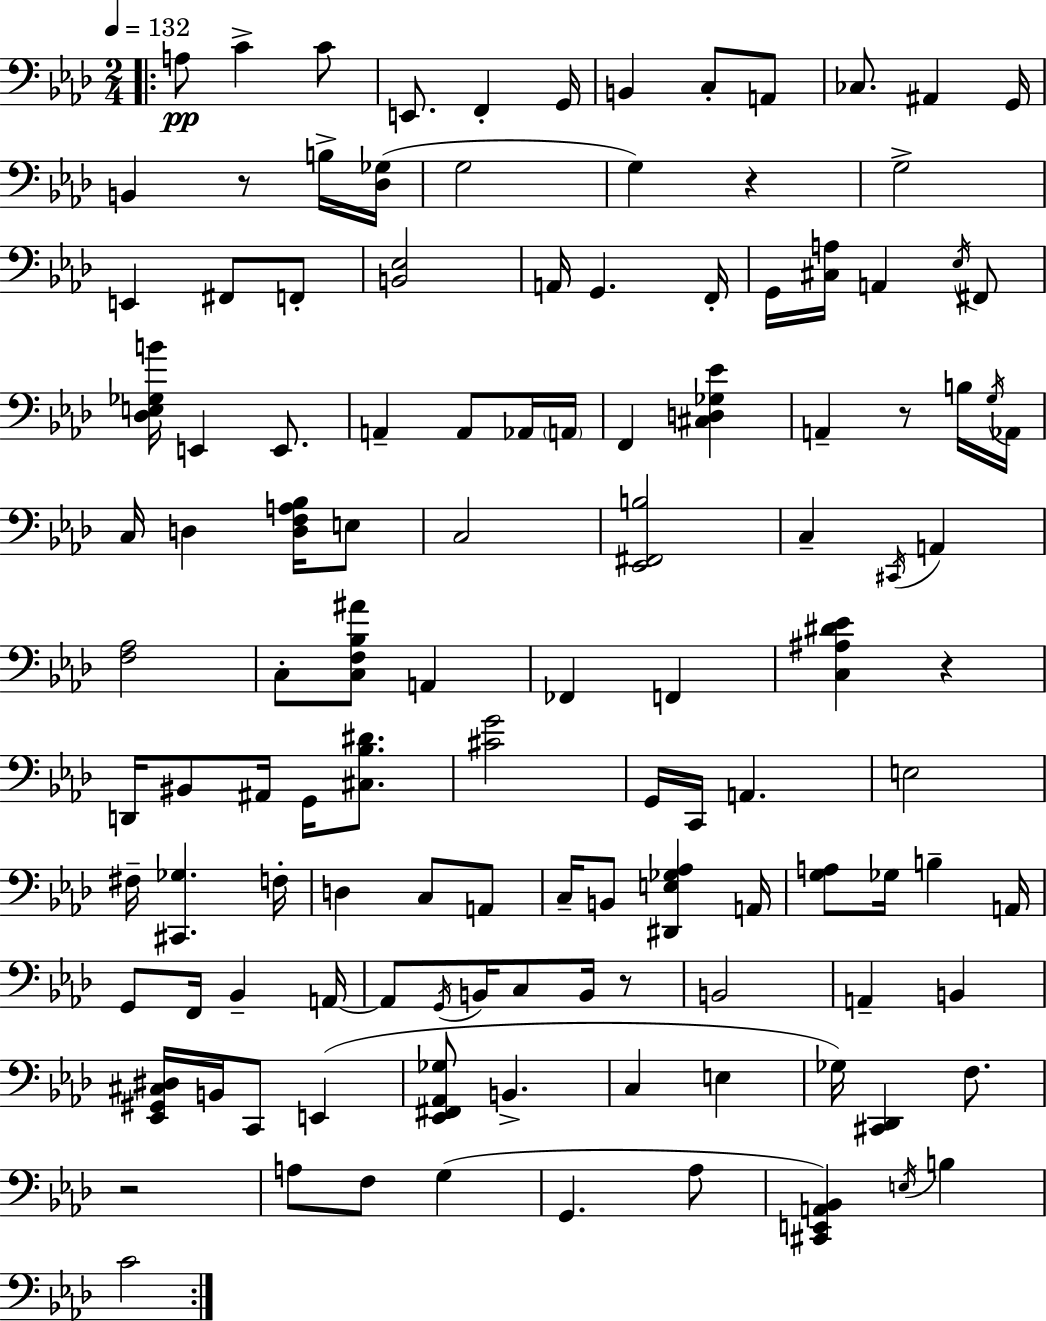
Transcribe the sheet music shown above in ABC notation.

X:1
T:
M:2/4
L:1/8
Q:1/4=132
K:Fm clef=bass
|: !pp!=A, !accent!C2 C | =E,,3/2 .F,,2 G,,/2 | =B,,2 .C, =A,, | _C,3/2 ^A,,2 G,,/2 |
=B,,2 z !accent!=B,/2 ([D,_G,]/2 | G,4 | G,2) z2 | !accent!G,4 |
=E,,2 ^F,, .=F,, | [=B,,E,]4 | =A,,/2 G,,3 .F,,/2 | G,,/2 [^C,=A,]/2 =A,,2 {/E,/2} ^F,, |
[D,=E,_G,=B]/2 =E,,2 =E,,3/2 | !tenuto!=A,,2 =A,, _A,,/2 =A,,/2 | F,,2 [^C,=D,_G,E]2 | !tenuto!=A,,2 z =B,/2 {/G,/2} _A,,/2 |
C,/2 =D,2 [=D,F,=A,B,]/2 =E, | C,4 | [E,,^F,,=B,]4 | !tenuto!C,2 {/^C,,/2} =A,,2 |
[F,A,]4 | .C, [C,F,B,^A] =A,,2 | _F,,2 =F,,2 | [C,^A,^DE]2 z2 |
=D,,/2 ^B,, ^A,,/2 G,,/2 [^C,_B,^D]3/2 | [^CG]4 | G,,/2 C,,/2 =A,,3 | =E,4 |
!tenuto!^F,/2 [^C,,_G,]3 .=F,/2 | =D,2 C, =A,, | !tenuto!C,/2 =B,, [^D,,=E,_G,A,]2 =A,,/2 | [G,=A,] _G,/2 !tenuto!=B,2 =A,,/2 |
G,, F,,/2 !tenuto!B,,2 =A,,/2- | =A,, {/G,,/2} =B,,/2 C, =B,,/2 z | =B,,4 | !tenuto!=A,,2 =B,,2 |
[E,,^G,,^C,^D,]/2 =B,,/2 =C,, (=E,,2 | [E,,^F,,A,,_G,] !accent!=B,,3 | C,2 =E,2 | _G,/2) [^C,,D,,]2 F,3/2 |
z4 | =A, F, (G,2 | G,,3 A, | [^C,,=E,,=A,,B,,]2) {/=E,/2} =B,2 |
C4 :|